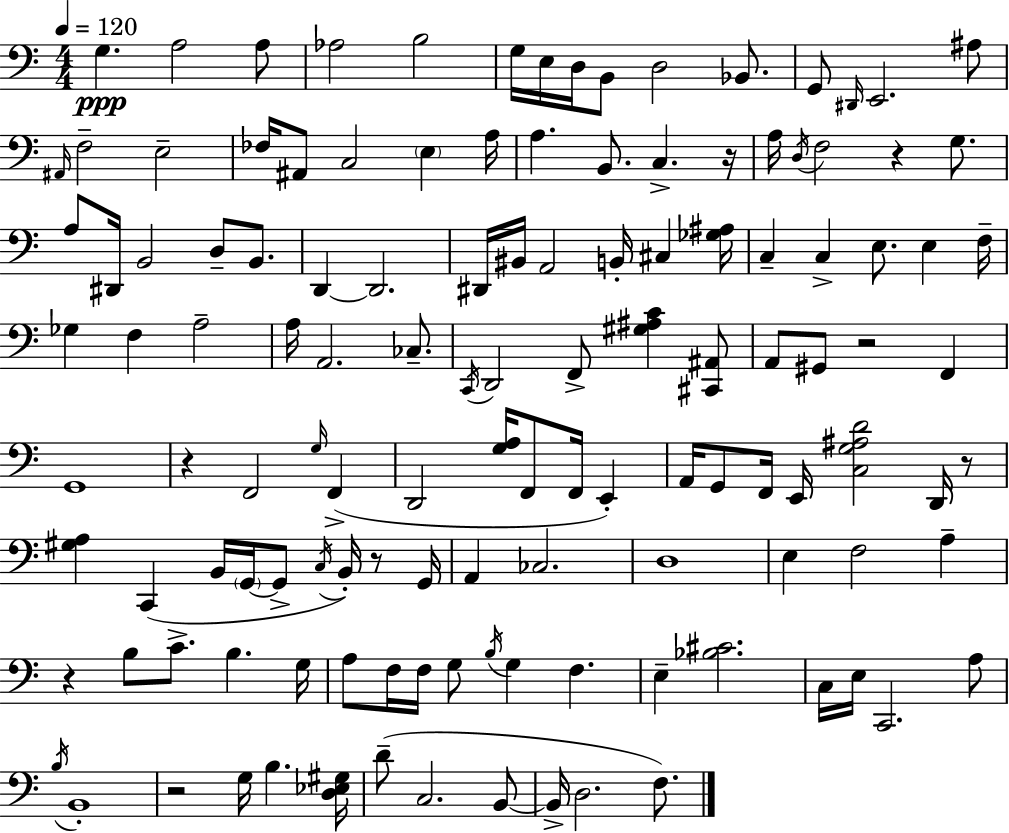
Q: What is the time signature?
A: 4/4